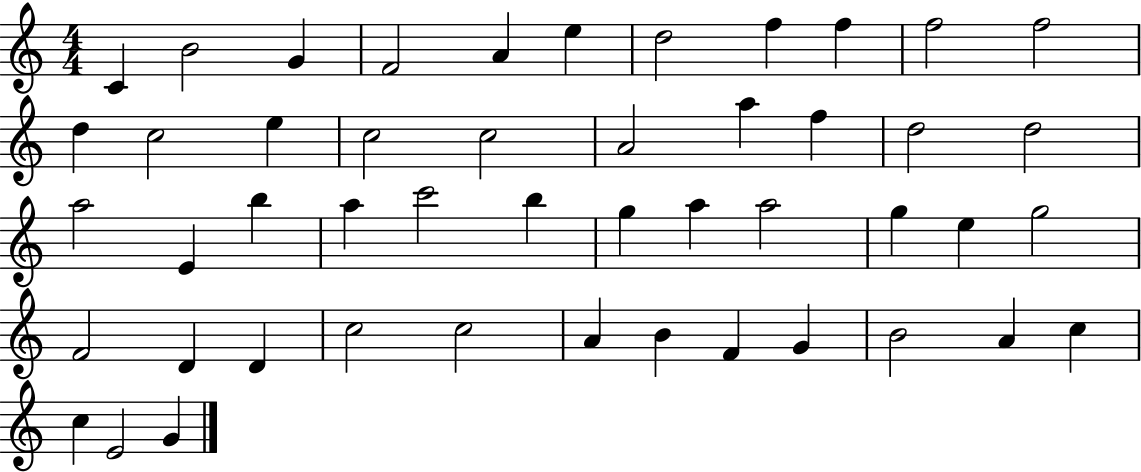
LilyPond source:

{
  \clef treble
  \numericTimeSignature
  \time 4/4
  \key c \major
  c'4 b'2 g'4 | f'2 a'4 e''4 | d''2 f''4 f''4 | f''2 f''2 | \break d''4 c''2 e''4 | c''2 c''2 | a'2 a''4 f''4 | d''2 d''2 | \break a''2 e'4 b''4 | a''4 c'''2 b''4 | g''4 a''4 a''2 | g''4 e''4 g''2 | \break f'2 d'4 d'4 | c''2 c''2 | a'4 b'4 f'4 g'4 | b'2 a'4 c''4 | \break c''4 e'2 g'4 | \bar "|."
}